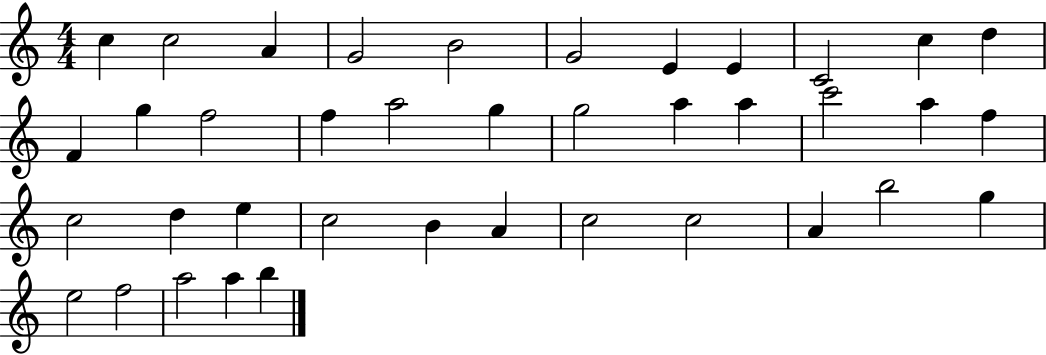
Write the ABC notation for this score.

X:1
T:
M:4/4
L:1/8
K:C
c2 c4 A2 | G4 B4 | G4 E2 E2 | C4 c2 d2 |
F2 g2 f4 | f2 a4 g2 | g4 a2 a2 | c'4 a2 f2 |
c4 d2 e2 | c4 B2 A2 | c4 c4 | A2 b4 g2 |
e4 f4 | a4 a2 b2 |]